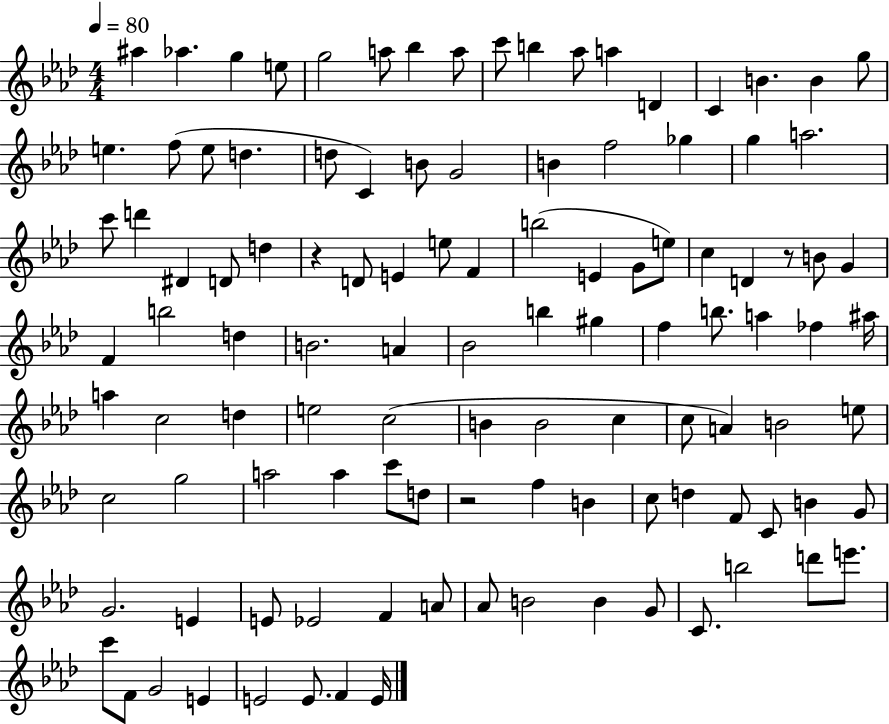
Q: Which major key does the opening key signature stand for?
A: Ab major